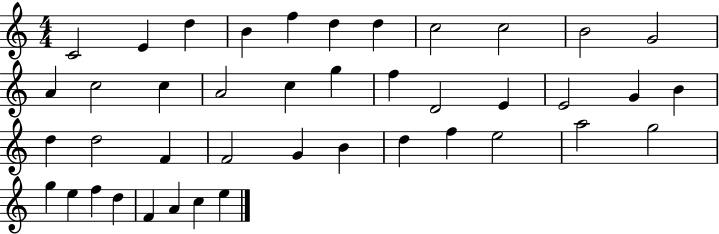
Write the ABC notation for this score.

X:1
T:
M:4/4
L:1/8
K:C
C4 E2 d2 | B2 f2 d2 d2 | c4 c4 | B4 G4 |
A2 c4 c2 | A4 c2 g2 | f2 D4 E2 | E4 G2 B2 |
d2 d4 F2 | F4 G2 B2 | d2 f2 e4 | a4 g4 |
g2 e2 f2 d2 | F2 A2 c2 e2 |]